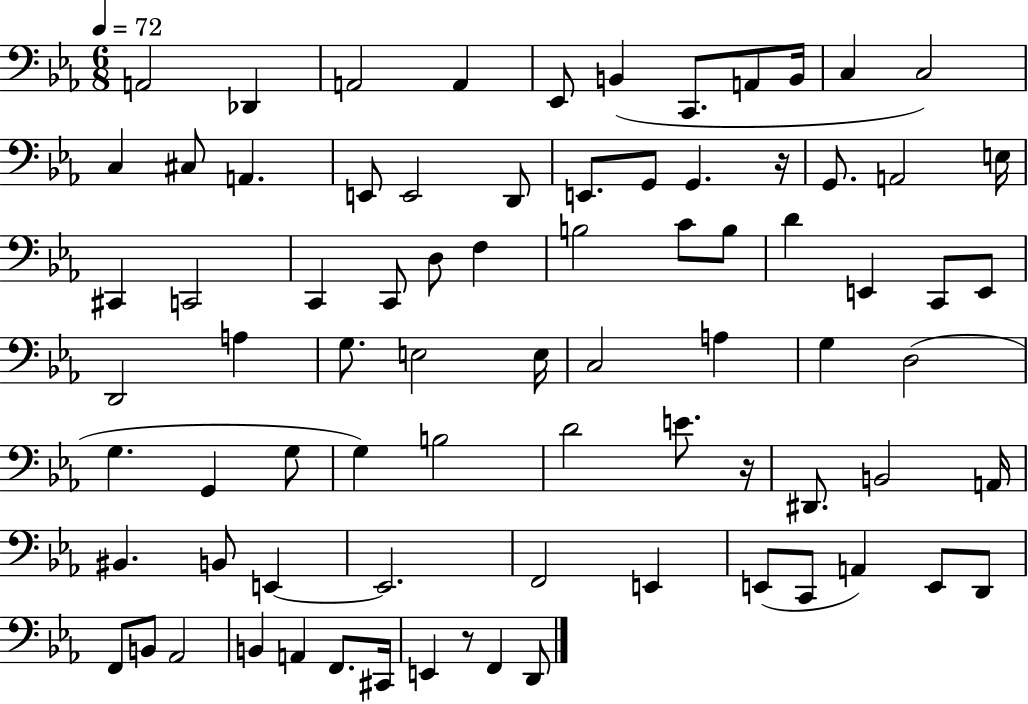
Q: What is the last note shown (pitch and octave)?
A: D2